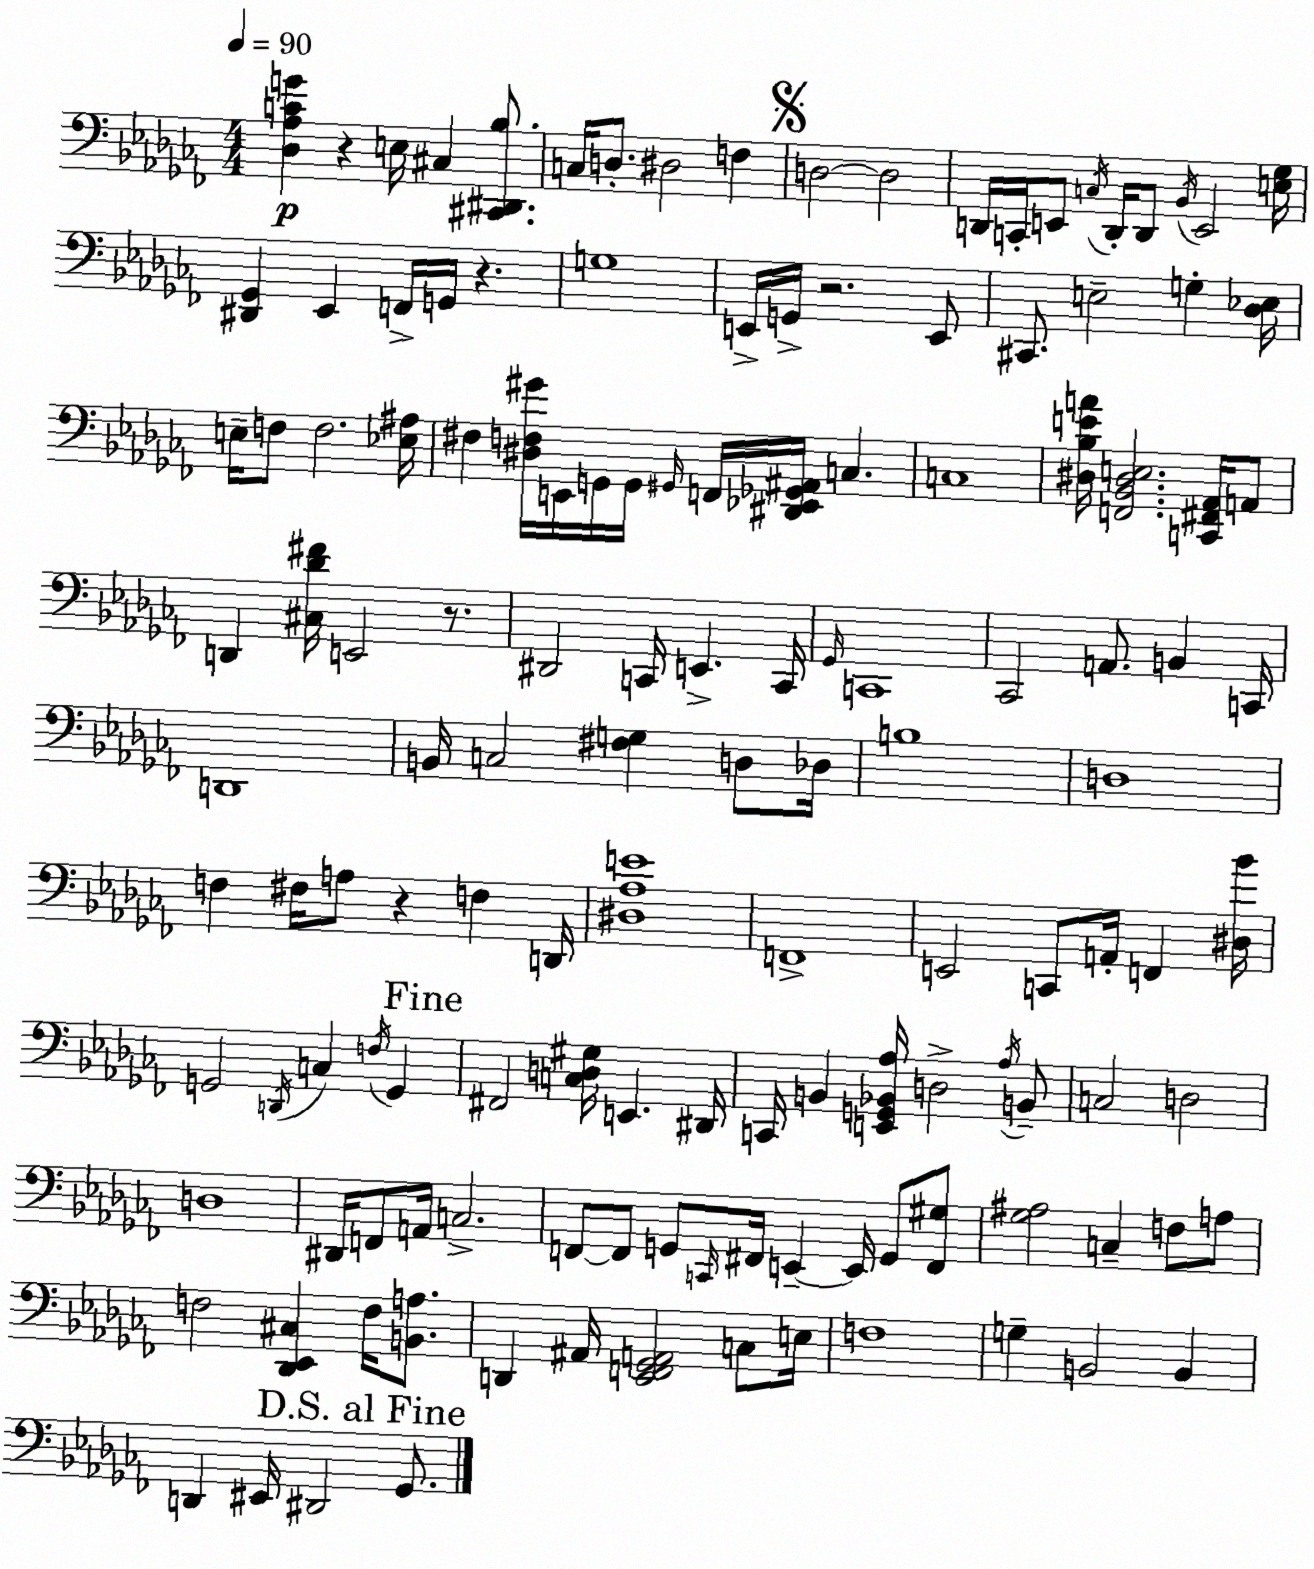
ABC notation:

X:1
T:
M:4/4
L:1/8
Q:1/4=90
K:Abm clef=bass
!p![D,A,=C=G]2 z2 =E,/2 ^C,2 [^C,,^D,,B,]3/2 | =C,/2 .=D,3/2 ^D,4 =F,2 !segno!| =D,4- =D,4 | =D,,/2 .=C,,/2 =E,, {/=C,/2} .=D,,/2 =D,, {/B,,/2} =E,,4 [=E,G,]/2 |
[^D,,G,,]2 E,,2 !accent!=F,,/2 =G,,/2 z3 | =G,8 | !accent!=E,,/2 !accent!=G,,/2 z6 =E,, | ^C,,3/2 !tenuto!=E,4 .=G,2 [D,_E,]/2 |
!tenuto!=E,/2 =F, =F,6 [_E,^A,]/2 | ^F,2 [^D,=F,^G]/2 =E,,/2 =G,,/2 =G,,/2 {^G,,/2} =F,,/2 [^D,,_E,,_G,,^A,,]/2 =C,3 | =C,8 | [^D,B,=E=A]/2 [=F,,B,,^D,=E,]6 [=C,,^F,,_A,,]/2 =A,, |
=D,,2 [^C,_D^F]/2 =E,,4 z3/2 | ^D,,4 =C,,/2 !accent!=E,,3 =C,,/2 | {G,,/2} =C,,8 | C,,4 =A,,3/2 =B,,2 =C,,/2 |
=D,,8 | =B,,/2 =C,4 [^F,=G,]2 =D, _D,/2 | =B,8 | =D,8 |
=F,2 ^F,/2 =A, z2 =F,2 =D,,/2 | [^D,A,=E]8 | !accent!=F,,8 | =E,,4 =C,, .=A,,/2 =F,,2 [^D,B]/2 |
=G,,4 {/=D,,/2} =C,2 {/=F,/2} =G,,2 "^Fine"| ^F,,4 [=C,=D,^G,]/2 =E,,3 ^D,,/2 | =C,,/2 =B,,2 [=E,,=G,,_B,,A,]/2 !accent!=D,4 {/A,/2} !tenuto!=B,, | =C,4 =D,4 |
=D,8 | ^D,,/2 =F,, =A,,/2 !accent!=C,6 | =F,,- =F,, =G,, {=C,,/2} ^F,,/2 !tenuto!=E,,2- =E,,/2 =G,, [^F,,^G,] | [G,^A,]4 !tenuto!=C,2 =F, =A, |
=F,4 [D,,E,,^C,]2 =F,/2 [=B,,=A,]3/2 | =D,,2 ^A,,/2 [E,,=F,,G,,=A,,]4 =C, =E,/2 | =F,8 | !tenuto!=G,2 =B,,4 =B,,2 |
=D,,2 ^E,,/2 ^D,,4 G,,3/2 "^D.S. al Fine"|]